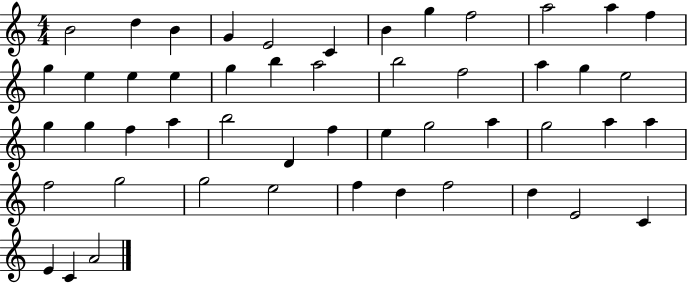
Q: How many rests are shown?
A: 0